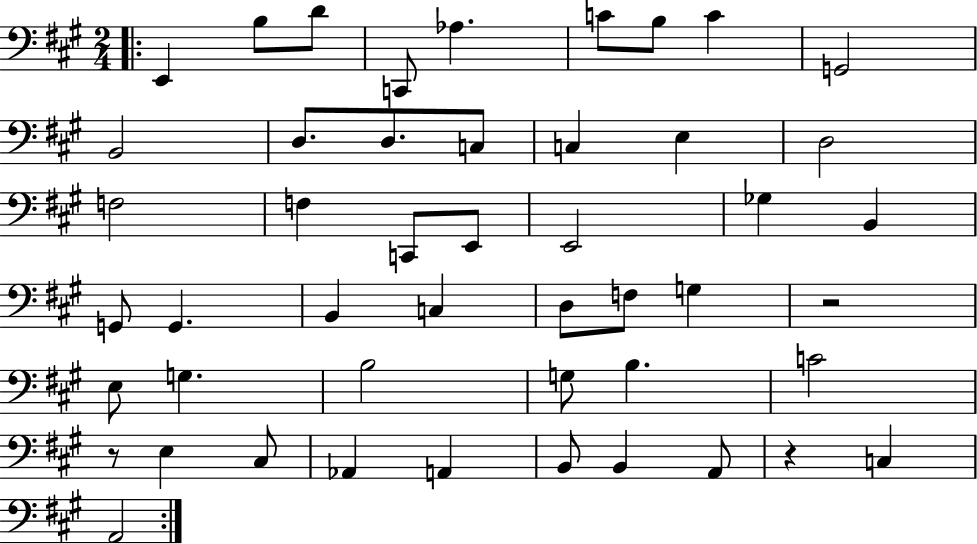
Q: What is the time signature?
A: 2/4